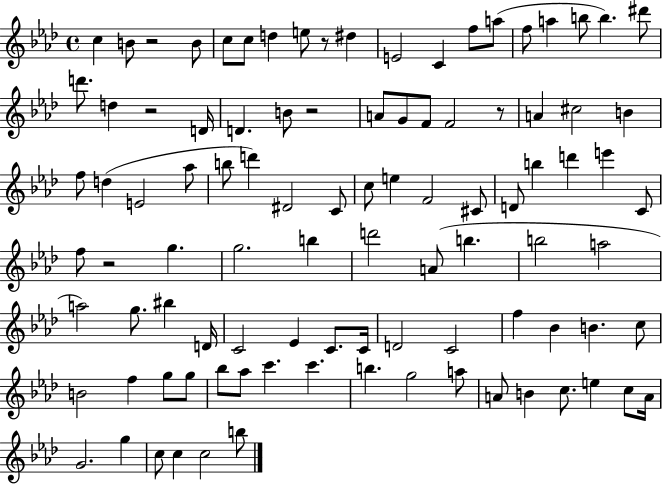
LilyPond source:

{
  \clef treble
  \time 4/4
  \defaultTimeSignature
  \key aes \major
  c''4 b'8 r2 b'8 | c''8 c''8 d''4 e''8 r8 dis''4 | e'2 c'4 f''8 a''8( | f''8 a''4 b''8 b''4.) dis'''8 | \break d'''8. d''4 r2 d'16 | d'4. b'8 r2 | a'8 g'8 f'8 f'2 r8 | a'4 cis''2 b'4 | \break f''8 d''4( e'2 aes''8 | b''8 d'''4) dis'2 c'8 | c''8 e''4 f'2 cis'8 | d'8 b''4 d'''4 e'''4 c'8 | \break f''8 r2 g''4. | g''2. b''4 | d'''2 a'8( b''4. | b''2 a''2 | \break a''2) g''8. bis''4 d'16 | c'2 ees'4 c'8. c'16 | d'2 c'2 | f''4 bes'4 b'4. c''8 | \break b'2 f''4 g''8 g''8 | bes''8 aes''8 c'''4. c'''4. | b''4. g''2 a''8 | a'8 b'4 c''8. e''4 c''8 a'16 | \break g'2. g''4 | c''8 c''4 c''2 b''8 | \bar "|."
}